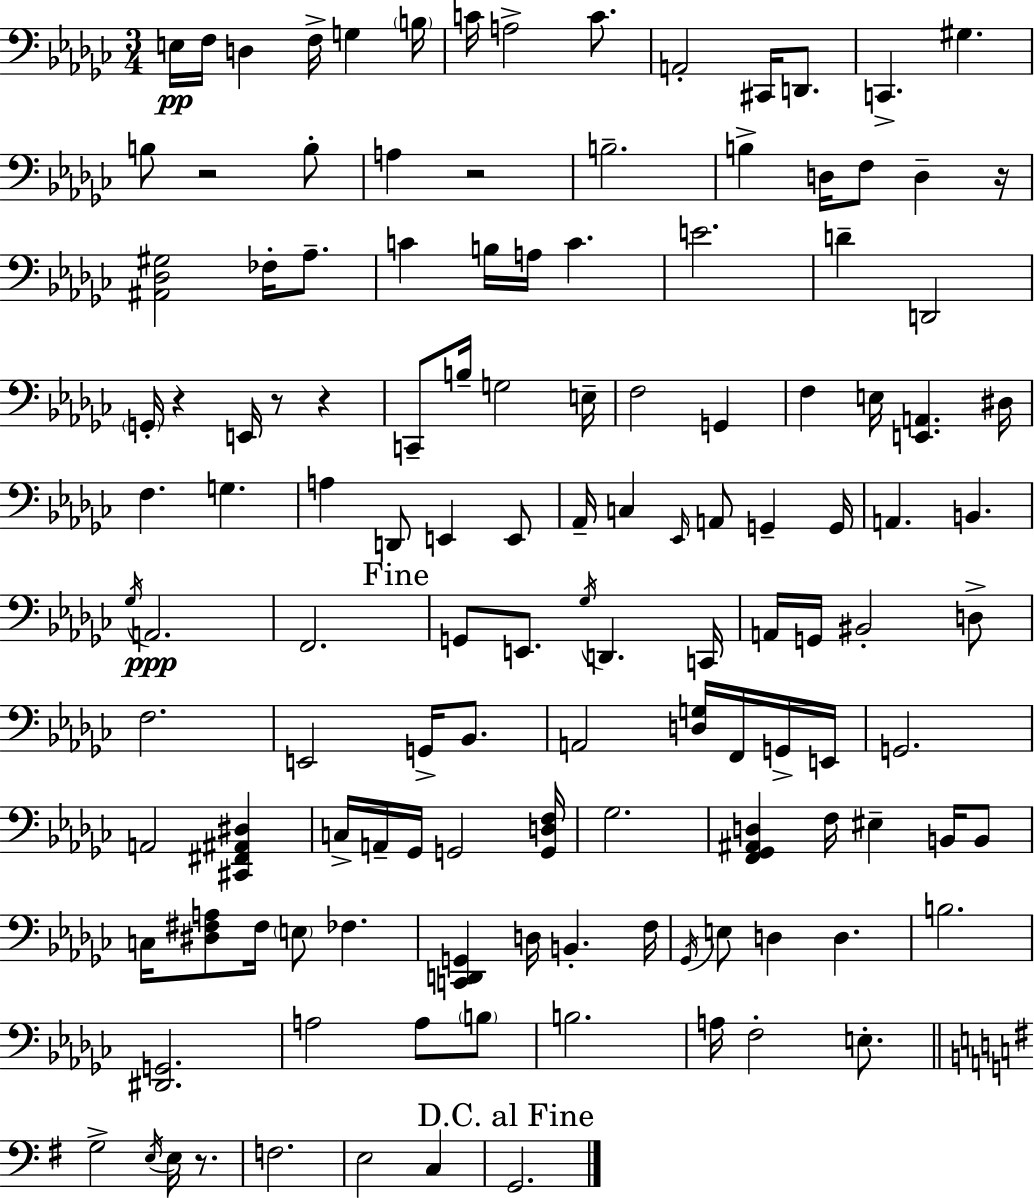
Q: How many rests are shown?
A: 7